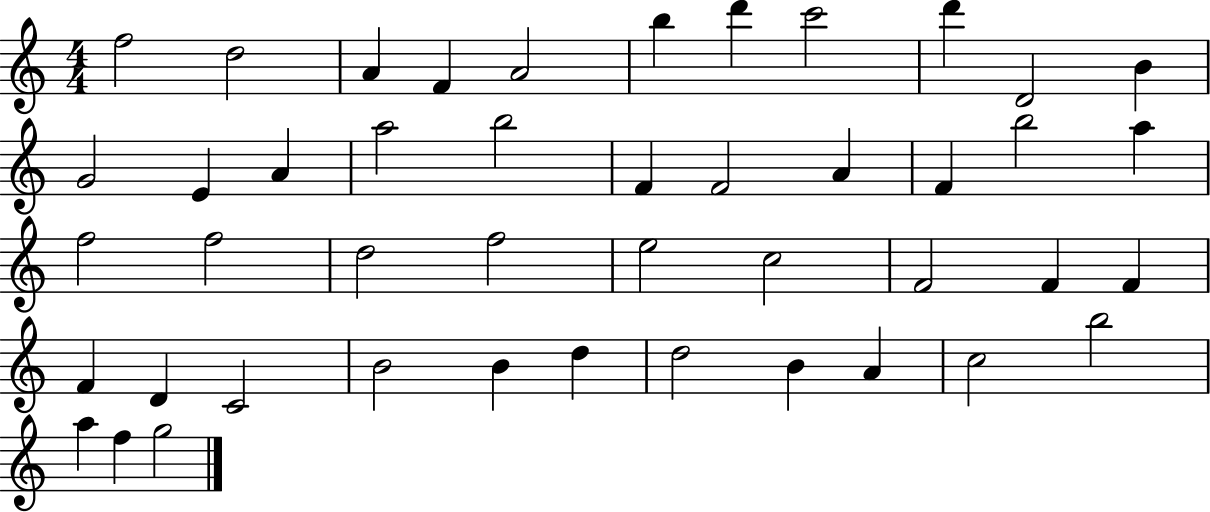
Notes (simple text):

F5/h D5/h A4/q F4/q A4/h B5/q D6/q C6/h D6/q D4/h B4/q G4/h E4/q A4/q A5/h B5/h F4/q F4/h A4/q F4/q B5/h A5/q F5/h F5/h D5/h F5/h E5/h C5/h F4/h F4/q F4/q F4/q D4/q C4/h B4/h B4/q D5/q D5/h B4/q A4/q C5/h B5/h A5/q F5/q G5/h